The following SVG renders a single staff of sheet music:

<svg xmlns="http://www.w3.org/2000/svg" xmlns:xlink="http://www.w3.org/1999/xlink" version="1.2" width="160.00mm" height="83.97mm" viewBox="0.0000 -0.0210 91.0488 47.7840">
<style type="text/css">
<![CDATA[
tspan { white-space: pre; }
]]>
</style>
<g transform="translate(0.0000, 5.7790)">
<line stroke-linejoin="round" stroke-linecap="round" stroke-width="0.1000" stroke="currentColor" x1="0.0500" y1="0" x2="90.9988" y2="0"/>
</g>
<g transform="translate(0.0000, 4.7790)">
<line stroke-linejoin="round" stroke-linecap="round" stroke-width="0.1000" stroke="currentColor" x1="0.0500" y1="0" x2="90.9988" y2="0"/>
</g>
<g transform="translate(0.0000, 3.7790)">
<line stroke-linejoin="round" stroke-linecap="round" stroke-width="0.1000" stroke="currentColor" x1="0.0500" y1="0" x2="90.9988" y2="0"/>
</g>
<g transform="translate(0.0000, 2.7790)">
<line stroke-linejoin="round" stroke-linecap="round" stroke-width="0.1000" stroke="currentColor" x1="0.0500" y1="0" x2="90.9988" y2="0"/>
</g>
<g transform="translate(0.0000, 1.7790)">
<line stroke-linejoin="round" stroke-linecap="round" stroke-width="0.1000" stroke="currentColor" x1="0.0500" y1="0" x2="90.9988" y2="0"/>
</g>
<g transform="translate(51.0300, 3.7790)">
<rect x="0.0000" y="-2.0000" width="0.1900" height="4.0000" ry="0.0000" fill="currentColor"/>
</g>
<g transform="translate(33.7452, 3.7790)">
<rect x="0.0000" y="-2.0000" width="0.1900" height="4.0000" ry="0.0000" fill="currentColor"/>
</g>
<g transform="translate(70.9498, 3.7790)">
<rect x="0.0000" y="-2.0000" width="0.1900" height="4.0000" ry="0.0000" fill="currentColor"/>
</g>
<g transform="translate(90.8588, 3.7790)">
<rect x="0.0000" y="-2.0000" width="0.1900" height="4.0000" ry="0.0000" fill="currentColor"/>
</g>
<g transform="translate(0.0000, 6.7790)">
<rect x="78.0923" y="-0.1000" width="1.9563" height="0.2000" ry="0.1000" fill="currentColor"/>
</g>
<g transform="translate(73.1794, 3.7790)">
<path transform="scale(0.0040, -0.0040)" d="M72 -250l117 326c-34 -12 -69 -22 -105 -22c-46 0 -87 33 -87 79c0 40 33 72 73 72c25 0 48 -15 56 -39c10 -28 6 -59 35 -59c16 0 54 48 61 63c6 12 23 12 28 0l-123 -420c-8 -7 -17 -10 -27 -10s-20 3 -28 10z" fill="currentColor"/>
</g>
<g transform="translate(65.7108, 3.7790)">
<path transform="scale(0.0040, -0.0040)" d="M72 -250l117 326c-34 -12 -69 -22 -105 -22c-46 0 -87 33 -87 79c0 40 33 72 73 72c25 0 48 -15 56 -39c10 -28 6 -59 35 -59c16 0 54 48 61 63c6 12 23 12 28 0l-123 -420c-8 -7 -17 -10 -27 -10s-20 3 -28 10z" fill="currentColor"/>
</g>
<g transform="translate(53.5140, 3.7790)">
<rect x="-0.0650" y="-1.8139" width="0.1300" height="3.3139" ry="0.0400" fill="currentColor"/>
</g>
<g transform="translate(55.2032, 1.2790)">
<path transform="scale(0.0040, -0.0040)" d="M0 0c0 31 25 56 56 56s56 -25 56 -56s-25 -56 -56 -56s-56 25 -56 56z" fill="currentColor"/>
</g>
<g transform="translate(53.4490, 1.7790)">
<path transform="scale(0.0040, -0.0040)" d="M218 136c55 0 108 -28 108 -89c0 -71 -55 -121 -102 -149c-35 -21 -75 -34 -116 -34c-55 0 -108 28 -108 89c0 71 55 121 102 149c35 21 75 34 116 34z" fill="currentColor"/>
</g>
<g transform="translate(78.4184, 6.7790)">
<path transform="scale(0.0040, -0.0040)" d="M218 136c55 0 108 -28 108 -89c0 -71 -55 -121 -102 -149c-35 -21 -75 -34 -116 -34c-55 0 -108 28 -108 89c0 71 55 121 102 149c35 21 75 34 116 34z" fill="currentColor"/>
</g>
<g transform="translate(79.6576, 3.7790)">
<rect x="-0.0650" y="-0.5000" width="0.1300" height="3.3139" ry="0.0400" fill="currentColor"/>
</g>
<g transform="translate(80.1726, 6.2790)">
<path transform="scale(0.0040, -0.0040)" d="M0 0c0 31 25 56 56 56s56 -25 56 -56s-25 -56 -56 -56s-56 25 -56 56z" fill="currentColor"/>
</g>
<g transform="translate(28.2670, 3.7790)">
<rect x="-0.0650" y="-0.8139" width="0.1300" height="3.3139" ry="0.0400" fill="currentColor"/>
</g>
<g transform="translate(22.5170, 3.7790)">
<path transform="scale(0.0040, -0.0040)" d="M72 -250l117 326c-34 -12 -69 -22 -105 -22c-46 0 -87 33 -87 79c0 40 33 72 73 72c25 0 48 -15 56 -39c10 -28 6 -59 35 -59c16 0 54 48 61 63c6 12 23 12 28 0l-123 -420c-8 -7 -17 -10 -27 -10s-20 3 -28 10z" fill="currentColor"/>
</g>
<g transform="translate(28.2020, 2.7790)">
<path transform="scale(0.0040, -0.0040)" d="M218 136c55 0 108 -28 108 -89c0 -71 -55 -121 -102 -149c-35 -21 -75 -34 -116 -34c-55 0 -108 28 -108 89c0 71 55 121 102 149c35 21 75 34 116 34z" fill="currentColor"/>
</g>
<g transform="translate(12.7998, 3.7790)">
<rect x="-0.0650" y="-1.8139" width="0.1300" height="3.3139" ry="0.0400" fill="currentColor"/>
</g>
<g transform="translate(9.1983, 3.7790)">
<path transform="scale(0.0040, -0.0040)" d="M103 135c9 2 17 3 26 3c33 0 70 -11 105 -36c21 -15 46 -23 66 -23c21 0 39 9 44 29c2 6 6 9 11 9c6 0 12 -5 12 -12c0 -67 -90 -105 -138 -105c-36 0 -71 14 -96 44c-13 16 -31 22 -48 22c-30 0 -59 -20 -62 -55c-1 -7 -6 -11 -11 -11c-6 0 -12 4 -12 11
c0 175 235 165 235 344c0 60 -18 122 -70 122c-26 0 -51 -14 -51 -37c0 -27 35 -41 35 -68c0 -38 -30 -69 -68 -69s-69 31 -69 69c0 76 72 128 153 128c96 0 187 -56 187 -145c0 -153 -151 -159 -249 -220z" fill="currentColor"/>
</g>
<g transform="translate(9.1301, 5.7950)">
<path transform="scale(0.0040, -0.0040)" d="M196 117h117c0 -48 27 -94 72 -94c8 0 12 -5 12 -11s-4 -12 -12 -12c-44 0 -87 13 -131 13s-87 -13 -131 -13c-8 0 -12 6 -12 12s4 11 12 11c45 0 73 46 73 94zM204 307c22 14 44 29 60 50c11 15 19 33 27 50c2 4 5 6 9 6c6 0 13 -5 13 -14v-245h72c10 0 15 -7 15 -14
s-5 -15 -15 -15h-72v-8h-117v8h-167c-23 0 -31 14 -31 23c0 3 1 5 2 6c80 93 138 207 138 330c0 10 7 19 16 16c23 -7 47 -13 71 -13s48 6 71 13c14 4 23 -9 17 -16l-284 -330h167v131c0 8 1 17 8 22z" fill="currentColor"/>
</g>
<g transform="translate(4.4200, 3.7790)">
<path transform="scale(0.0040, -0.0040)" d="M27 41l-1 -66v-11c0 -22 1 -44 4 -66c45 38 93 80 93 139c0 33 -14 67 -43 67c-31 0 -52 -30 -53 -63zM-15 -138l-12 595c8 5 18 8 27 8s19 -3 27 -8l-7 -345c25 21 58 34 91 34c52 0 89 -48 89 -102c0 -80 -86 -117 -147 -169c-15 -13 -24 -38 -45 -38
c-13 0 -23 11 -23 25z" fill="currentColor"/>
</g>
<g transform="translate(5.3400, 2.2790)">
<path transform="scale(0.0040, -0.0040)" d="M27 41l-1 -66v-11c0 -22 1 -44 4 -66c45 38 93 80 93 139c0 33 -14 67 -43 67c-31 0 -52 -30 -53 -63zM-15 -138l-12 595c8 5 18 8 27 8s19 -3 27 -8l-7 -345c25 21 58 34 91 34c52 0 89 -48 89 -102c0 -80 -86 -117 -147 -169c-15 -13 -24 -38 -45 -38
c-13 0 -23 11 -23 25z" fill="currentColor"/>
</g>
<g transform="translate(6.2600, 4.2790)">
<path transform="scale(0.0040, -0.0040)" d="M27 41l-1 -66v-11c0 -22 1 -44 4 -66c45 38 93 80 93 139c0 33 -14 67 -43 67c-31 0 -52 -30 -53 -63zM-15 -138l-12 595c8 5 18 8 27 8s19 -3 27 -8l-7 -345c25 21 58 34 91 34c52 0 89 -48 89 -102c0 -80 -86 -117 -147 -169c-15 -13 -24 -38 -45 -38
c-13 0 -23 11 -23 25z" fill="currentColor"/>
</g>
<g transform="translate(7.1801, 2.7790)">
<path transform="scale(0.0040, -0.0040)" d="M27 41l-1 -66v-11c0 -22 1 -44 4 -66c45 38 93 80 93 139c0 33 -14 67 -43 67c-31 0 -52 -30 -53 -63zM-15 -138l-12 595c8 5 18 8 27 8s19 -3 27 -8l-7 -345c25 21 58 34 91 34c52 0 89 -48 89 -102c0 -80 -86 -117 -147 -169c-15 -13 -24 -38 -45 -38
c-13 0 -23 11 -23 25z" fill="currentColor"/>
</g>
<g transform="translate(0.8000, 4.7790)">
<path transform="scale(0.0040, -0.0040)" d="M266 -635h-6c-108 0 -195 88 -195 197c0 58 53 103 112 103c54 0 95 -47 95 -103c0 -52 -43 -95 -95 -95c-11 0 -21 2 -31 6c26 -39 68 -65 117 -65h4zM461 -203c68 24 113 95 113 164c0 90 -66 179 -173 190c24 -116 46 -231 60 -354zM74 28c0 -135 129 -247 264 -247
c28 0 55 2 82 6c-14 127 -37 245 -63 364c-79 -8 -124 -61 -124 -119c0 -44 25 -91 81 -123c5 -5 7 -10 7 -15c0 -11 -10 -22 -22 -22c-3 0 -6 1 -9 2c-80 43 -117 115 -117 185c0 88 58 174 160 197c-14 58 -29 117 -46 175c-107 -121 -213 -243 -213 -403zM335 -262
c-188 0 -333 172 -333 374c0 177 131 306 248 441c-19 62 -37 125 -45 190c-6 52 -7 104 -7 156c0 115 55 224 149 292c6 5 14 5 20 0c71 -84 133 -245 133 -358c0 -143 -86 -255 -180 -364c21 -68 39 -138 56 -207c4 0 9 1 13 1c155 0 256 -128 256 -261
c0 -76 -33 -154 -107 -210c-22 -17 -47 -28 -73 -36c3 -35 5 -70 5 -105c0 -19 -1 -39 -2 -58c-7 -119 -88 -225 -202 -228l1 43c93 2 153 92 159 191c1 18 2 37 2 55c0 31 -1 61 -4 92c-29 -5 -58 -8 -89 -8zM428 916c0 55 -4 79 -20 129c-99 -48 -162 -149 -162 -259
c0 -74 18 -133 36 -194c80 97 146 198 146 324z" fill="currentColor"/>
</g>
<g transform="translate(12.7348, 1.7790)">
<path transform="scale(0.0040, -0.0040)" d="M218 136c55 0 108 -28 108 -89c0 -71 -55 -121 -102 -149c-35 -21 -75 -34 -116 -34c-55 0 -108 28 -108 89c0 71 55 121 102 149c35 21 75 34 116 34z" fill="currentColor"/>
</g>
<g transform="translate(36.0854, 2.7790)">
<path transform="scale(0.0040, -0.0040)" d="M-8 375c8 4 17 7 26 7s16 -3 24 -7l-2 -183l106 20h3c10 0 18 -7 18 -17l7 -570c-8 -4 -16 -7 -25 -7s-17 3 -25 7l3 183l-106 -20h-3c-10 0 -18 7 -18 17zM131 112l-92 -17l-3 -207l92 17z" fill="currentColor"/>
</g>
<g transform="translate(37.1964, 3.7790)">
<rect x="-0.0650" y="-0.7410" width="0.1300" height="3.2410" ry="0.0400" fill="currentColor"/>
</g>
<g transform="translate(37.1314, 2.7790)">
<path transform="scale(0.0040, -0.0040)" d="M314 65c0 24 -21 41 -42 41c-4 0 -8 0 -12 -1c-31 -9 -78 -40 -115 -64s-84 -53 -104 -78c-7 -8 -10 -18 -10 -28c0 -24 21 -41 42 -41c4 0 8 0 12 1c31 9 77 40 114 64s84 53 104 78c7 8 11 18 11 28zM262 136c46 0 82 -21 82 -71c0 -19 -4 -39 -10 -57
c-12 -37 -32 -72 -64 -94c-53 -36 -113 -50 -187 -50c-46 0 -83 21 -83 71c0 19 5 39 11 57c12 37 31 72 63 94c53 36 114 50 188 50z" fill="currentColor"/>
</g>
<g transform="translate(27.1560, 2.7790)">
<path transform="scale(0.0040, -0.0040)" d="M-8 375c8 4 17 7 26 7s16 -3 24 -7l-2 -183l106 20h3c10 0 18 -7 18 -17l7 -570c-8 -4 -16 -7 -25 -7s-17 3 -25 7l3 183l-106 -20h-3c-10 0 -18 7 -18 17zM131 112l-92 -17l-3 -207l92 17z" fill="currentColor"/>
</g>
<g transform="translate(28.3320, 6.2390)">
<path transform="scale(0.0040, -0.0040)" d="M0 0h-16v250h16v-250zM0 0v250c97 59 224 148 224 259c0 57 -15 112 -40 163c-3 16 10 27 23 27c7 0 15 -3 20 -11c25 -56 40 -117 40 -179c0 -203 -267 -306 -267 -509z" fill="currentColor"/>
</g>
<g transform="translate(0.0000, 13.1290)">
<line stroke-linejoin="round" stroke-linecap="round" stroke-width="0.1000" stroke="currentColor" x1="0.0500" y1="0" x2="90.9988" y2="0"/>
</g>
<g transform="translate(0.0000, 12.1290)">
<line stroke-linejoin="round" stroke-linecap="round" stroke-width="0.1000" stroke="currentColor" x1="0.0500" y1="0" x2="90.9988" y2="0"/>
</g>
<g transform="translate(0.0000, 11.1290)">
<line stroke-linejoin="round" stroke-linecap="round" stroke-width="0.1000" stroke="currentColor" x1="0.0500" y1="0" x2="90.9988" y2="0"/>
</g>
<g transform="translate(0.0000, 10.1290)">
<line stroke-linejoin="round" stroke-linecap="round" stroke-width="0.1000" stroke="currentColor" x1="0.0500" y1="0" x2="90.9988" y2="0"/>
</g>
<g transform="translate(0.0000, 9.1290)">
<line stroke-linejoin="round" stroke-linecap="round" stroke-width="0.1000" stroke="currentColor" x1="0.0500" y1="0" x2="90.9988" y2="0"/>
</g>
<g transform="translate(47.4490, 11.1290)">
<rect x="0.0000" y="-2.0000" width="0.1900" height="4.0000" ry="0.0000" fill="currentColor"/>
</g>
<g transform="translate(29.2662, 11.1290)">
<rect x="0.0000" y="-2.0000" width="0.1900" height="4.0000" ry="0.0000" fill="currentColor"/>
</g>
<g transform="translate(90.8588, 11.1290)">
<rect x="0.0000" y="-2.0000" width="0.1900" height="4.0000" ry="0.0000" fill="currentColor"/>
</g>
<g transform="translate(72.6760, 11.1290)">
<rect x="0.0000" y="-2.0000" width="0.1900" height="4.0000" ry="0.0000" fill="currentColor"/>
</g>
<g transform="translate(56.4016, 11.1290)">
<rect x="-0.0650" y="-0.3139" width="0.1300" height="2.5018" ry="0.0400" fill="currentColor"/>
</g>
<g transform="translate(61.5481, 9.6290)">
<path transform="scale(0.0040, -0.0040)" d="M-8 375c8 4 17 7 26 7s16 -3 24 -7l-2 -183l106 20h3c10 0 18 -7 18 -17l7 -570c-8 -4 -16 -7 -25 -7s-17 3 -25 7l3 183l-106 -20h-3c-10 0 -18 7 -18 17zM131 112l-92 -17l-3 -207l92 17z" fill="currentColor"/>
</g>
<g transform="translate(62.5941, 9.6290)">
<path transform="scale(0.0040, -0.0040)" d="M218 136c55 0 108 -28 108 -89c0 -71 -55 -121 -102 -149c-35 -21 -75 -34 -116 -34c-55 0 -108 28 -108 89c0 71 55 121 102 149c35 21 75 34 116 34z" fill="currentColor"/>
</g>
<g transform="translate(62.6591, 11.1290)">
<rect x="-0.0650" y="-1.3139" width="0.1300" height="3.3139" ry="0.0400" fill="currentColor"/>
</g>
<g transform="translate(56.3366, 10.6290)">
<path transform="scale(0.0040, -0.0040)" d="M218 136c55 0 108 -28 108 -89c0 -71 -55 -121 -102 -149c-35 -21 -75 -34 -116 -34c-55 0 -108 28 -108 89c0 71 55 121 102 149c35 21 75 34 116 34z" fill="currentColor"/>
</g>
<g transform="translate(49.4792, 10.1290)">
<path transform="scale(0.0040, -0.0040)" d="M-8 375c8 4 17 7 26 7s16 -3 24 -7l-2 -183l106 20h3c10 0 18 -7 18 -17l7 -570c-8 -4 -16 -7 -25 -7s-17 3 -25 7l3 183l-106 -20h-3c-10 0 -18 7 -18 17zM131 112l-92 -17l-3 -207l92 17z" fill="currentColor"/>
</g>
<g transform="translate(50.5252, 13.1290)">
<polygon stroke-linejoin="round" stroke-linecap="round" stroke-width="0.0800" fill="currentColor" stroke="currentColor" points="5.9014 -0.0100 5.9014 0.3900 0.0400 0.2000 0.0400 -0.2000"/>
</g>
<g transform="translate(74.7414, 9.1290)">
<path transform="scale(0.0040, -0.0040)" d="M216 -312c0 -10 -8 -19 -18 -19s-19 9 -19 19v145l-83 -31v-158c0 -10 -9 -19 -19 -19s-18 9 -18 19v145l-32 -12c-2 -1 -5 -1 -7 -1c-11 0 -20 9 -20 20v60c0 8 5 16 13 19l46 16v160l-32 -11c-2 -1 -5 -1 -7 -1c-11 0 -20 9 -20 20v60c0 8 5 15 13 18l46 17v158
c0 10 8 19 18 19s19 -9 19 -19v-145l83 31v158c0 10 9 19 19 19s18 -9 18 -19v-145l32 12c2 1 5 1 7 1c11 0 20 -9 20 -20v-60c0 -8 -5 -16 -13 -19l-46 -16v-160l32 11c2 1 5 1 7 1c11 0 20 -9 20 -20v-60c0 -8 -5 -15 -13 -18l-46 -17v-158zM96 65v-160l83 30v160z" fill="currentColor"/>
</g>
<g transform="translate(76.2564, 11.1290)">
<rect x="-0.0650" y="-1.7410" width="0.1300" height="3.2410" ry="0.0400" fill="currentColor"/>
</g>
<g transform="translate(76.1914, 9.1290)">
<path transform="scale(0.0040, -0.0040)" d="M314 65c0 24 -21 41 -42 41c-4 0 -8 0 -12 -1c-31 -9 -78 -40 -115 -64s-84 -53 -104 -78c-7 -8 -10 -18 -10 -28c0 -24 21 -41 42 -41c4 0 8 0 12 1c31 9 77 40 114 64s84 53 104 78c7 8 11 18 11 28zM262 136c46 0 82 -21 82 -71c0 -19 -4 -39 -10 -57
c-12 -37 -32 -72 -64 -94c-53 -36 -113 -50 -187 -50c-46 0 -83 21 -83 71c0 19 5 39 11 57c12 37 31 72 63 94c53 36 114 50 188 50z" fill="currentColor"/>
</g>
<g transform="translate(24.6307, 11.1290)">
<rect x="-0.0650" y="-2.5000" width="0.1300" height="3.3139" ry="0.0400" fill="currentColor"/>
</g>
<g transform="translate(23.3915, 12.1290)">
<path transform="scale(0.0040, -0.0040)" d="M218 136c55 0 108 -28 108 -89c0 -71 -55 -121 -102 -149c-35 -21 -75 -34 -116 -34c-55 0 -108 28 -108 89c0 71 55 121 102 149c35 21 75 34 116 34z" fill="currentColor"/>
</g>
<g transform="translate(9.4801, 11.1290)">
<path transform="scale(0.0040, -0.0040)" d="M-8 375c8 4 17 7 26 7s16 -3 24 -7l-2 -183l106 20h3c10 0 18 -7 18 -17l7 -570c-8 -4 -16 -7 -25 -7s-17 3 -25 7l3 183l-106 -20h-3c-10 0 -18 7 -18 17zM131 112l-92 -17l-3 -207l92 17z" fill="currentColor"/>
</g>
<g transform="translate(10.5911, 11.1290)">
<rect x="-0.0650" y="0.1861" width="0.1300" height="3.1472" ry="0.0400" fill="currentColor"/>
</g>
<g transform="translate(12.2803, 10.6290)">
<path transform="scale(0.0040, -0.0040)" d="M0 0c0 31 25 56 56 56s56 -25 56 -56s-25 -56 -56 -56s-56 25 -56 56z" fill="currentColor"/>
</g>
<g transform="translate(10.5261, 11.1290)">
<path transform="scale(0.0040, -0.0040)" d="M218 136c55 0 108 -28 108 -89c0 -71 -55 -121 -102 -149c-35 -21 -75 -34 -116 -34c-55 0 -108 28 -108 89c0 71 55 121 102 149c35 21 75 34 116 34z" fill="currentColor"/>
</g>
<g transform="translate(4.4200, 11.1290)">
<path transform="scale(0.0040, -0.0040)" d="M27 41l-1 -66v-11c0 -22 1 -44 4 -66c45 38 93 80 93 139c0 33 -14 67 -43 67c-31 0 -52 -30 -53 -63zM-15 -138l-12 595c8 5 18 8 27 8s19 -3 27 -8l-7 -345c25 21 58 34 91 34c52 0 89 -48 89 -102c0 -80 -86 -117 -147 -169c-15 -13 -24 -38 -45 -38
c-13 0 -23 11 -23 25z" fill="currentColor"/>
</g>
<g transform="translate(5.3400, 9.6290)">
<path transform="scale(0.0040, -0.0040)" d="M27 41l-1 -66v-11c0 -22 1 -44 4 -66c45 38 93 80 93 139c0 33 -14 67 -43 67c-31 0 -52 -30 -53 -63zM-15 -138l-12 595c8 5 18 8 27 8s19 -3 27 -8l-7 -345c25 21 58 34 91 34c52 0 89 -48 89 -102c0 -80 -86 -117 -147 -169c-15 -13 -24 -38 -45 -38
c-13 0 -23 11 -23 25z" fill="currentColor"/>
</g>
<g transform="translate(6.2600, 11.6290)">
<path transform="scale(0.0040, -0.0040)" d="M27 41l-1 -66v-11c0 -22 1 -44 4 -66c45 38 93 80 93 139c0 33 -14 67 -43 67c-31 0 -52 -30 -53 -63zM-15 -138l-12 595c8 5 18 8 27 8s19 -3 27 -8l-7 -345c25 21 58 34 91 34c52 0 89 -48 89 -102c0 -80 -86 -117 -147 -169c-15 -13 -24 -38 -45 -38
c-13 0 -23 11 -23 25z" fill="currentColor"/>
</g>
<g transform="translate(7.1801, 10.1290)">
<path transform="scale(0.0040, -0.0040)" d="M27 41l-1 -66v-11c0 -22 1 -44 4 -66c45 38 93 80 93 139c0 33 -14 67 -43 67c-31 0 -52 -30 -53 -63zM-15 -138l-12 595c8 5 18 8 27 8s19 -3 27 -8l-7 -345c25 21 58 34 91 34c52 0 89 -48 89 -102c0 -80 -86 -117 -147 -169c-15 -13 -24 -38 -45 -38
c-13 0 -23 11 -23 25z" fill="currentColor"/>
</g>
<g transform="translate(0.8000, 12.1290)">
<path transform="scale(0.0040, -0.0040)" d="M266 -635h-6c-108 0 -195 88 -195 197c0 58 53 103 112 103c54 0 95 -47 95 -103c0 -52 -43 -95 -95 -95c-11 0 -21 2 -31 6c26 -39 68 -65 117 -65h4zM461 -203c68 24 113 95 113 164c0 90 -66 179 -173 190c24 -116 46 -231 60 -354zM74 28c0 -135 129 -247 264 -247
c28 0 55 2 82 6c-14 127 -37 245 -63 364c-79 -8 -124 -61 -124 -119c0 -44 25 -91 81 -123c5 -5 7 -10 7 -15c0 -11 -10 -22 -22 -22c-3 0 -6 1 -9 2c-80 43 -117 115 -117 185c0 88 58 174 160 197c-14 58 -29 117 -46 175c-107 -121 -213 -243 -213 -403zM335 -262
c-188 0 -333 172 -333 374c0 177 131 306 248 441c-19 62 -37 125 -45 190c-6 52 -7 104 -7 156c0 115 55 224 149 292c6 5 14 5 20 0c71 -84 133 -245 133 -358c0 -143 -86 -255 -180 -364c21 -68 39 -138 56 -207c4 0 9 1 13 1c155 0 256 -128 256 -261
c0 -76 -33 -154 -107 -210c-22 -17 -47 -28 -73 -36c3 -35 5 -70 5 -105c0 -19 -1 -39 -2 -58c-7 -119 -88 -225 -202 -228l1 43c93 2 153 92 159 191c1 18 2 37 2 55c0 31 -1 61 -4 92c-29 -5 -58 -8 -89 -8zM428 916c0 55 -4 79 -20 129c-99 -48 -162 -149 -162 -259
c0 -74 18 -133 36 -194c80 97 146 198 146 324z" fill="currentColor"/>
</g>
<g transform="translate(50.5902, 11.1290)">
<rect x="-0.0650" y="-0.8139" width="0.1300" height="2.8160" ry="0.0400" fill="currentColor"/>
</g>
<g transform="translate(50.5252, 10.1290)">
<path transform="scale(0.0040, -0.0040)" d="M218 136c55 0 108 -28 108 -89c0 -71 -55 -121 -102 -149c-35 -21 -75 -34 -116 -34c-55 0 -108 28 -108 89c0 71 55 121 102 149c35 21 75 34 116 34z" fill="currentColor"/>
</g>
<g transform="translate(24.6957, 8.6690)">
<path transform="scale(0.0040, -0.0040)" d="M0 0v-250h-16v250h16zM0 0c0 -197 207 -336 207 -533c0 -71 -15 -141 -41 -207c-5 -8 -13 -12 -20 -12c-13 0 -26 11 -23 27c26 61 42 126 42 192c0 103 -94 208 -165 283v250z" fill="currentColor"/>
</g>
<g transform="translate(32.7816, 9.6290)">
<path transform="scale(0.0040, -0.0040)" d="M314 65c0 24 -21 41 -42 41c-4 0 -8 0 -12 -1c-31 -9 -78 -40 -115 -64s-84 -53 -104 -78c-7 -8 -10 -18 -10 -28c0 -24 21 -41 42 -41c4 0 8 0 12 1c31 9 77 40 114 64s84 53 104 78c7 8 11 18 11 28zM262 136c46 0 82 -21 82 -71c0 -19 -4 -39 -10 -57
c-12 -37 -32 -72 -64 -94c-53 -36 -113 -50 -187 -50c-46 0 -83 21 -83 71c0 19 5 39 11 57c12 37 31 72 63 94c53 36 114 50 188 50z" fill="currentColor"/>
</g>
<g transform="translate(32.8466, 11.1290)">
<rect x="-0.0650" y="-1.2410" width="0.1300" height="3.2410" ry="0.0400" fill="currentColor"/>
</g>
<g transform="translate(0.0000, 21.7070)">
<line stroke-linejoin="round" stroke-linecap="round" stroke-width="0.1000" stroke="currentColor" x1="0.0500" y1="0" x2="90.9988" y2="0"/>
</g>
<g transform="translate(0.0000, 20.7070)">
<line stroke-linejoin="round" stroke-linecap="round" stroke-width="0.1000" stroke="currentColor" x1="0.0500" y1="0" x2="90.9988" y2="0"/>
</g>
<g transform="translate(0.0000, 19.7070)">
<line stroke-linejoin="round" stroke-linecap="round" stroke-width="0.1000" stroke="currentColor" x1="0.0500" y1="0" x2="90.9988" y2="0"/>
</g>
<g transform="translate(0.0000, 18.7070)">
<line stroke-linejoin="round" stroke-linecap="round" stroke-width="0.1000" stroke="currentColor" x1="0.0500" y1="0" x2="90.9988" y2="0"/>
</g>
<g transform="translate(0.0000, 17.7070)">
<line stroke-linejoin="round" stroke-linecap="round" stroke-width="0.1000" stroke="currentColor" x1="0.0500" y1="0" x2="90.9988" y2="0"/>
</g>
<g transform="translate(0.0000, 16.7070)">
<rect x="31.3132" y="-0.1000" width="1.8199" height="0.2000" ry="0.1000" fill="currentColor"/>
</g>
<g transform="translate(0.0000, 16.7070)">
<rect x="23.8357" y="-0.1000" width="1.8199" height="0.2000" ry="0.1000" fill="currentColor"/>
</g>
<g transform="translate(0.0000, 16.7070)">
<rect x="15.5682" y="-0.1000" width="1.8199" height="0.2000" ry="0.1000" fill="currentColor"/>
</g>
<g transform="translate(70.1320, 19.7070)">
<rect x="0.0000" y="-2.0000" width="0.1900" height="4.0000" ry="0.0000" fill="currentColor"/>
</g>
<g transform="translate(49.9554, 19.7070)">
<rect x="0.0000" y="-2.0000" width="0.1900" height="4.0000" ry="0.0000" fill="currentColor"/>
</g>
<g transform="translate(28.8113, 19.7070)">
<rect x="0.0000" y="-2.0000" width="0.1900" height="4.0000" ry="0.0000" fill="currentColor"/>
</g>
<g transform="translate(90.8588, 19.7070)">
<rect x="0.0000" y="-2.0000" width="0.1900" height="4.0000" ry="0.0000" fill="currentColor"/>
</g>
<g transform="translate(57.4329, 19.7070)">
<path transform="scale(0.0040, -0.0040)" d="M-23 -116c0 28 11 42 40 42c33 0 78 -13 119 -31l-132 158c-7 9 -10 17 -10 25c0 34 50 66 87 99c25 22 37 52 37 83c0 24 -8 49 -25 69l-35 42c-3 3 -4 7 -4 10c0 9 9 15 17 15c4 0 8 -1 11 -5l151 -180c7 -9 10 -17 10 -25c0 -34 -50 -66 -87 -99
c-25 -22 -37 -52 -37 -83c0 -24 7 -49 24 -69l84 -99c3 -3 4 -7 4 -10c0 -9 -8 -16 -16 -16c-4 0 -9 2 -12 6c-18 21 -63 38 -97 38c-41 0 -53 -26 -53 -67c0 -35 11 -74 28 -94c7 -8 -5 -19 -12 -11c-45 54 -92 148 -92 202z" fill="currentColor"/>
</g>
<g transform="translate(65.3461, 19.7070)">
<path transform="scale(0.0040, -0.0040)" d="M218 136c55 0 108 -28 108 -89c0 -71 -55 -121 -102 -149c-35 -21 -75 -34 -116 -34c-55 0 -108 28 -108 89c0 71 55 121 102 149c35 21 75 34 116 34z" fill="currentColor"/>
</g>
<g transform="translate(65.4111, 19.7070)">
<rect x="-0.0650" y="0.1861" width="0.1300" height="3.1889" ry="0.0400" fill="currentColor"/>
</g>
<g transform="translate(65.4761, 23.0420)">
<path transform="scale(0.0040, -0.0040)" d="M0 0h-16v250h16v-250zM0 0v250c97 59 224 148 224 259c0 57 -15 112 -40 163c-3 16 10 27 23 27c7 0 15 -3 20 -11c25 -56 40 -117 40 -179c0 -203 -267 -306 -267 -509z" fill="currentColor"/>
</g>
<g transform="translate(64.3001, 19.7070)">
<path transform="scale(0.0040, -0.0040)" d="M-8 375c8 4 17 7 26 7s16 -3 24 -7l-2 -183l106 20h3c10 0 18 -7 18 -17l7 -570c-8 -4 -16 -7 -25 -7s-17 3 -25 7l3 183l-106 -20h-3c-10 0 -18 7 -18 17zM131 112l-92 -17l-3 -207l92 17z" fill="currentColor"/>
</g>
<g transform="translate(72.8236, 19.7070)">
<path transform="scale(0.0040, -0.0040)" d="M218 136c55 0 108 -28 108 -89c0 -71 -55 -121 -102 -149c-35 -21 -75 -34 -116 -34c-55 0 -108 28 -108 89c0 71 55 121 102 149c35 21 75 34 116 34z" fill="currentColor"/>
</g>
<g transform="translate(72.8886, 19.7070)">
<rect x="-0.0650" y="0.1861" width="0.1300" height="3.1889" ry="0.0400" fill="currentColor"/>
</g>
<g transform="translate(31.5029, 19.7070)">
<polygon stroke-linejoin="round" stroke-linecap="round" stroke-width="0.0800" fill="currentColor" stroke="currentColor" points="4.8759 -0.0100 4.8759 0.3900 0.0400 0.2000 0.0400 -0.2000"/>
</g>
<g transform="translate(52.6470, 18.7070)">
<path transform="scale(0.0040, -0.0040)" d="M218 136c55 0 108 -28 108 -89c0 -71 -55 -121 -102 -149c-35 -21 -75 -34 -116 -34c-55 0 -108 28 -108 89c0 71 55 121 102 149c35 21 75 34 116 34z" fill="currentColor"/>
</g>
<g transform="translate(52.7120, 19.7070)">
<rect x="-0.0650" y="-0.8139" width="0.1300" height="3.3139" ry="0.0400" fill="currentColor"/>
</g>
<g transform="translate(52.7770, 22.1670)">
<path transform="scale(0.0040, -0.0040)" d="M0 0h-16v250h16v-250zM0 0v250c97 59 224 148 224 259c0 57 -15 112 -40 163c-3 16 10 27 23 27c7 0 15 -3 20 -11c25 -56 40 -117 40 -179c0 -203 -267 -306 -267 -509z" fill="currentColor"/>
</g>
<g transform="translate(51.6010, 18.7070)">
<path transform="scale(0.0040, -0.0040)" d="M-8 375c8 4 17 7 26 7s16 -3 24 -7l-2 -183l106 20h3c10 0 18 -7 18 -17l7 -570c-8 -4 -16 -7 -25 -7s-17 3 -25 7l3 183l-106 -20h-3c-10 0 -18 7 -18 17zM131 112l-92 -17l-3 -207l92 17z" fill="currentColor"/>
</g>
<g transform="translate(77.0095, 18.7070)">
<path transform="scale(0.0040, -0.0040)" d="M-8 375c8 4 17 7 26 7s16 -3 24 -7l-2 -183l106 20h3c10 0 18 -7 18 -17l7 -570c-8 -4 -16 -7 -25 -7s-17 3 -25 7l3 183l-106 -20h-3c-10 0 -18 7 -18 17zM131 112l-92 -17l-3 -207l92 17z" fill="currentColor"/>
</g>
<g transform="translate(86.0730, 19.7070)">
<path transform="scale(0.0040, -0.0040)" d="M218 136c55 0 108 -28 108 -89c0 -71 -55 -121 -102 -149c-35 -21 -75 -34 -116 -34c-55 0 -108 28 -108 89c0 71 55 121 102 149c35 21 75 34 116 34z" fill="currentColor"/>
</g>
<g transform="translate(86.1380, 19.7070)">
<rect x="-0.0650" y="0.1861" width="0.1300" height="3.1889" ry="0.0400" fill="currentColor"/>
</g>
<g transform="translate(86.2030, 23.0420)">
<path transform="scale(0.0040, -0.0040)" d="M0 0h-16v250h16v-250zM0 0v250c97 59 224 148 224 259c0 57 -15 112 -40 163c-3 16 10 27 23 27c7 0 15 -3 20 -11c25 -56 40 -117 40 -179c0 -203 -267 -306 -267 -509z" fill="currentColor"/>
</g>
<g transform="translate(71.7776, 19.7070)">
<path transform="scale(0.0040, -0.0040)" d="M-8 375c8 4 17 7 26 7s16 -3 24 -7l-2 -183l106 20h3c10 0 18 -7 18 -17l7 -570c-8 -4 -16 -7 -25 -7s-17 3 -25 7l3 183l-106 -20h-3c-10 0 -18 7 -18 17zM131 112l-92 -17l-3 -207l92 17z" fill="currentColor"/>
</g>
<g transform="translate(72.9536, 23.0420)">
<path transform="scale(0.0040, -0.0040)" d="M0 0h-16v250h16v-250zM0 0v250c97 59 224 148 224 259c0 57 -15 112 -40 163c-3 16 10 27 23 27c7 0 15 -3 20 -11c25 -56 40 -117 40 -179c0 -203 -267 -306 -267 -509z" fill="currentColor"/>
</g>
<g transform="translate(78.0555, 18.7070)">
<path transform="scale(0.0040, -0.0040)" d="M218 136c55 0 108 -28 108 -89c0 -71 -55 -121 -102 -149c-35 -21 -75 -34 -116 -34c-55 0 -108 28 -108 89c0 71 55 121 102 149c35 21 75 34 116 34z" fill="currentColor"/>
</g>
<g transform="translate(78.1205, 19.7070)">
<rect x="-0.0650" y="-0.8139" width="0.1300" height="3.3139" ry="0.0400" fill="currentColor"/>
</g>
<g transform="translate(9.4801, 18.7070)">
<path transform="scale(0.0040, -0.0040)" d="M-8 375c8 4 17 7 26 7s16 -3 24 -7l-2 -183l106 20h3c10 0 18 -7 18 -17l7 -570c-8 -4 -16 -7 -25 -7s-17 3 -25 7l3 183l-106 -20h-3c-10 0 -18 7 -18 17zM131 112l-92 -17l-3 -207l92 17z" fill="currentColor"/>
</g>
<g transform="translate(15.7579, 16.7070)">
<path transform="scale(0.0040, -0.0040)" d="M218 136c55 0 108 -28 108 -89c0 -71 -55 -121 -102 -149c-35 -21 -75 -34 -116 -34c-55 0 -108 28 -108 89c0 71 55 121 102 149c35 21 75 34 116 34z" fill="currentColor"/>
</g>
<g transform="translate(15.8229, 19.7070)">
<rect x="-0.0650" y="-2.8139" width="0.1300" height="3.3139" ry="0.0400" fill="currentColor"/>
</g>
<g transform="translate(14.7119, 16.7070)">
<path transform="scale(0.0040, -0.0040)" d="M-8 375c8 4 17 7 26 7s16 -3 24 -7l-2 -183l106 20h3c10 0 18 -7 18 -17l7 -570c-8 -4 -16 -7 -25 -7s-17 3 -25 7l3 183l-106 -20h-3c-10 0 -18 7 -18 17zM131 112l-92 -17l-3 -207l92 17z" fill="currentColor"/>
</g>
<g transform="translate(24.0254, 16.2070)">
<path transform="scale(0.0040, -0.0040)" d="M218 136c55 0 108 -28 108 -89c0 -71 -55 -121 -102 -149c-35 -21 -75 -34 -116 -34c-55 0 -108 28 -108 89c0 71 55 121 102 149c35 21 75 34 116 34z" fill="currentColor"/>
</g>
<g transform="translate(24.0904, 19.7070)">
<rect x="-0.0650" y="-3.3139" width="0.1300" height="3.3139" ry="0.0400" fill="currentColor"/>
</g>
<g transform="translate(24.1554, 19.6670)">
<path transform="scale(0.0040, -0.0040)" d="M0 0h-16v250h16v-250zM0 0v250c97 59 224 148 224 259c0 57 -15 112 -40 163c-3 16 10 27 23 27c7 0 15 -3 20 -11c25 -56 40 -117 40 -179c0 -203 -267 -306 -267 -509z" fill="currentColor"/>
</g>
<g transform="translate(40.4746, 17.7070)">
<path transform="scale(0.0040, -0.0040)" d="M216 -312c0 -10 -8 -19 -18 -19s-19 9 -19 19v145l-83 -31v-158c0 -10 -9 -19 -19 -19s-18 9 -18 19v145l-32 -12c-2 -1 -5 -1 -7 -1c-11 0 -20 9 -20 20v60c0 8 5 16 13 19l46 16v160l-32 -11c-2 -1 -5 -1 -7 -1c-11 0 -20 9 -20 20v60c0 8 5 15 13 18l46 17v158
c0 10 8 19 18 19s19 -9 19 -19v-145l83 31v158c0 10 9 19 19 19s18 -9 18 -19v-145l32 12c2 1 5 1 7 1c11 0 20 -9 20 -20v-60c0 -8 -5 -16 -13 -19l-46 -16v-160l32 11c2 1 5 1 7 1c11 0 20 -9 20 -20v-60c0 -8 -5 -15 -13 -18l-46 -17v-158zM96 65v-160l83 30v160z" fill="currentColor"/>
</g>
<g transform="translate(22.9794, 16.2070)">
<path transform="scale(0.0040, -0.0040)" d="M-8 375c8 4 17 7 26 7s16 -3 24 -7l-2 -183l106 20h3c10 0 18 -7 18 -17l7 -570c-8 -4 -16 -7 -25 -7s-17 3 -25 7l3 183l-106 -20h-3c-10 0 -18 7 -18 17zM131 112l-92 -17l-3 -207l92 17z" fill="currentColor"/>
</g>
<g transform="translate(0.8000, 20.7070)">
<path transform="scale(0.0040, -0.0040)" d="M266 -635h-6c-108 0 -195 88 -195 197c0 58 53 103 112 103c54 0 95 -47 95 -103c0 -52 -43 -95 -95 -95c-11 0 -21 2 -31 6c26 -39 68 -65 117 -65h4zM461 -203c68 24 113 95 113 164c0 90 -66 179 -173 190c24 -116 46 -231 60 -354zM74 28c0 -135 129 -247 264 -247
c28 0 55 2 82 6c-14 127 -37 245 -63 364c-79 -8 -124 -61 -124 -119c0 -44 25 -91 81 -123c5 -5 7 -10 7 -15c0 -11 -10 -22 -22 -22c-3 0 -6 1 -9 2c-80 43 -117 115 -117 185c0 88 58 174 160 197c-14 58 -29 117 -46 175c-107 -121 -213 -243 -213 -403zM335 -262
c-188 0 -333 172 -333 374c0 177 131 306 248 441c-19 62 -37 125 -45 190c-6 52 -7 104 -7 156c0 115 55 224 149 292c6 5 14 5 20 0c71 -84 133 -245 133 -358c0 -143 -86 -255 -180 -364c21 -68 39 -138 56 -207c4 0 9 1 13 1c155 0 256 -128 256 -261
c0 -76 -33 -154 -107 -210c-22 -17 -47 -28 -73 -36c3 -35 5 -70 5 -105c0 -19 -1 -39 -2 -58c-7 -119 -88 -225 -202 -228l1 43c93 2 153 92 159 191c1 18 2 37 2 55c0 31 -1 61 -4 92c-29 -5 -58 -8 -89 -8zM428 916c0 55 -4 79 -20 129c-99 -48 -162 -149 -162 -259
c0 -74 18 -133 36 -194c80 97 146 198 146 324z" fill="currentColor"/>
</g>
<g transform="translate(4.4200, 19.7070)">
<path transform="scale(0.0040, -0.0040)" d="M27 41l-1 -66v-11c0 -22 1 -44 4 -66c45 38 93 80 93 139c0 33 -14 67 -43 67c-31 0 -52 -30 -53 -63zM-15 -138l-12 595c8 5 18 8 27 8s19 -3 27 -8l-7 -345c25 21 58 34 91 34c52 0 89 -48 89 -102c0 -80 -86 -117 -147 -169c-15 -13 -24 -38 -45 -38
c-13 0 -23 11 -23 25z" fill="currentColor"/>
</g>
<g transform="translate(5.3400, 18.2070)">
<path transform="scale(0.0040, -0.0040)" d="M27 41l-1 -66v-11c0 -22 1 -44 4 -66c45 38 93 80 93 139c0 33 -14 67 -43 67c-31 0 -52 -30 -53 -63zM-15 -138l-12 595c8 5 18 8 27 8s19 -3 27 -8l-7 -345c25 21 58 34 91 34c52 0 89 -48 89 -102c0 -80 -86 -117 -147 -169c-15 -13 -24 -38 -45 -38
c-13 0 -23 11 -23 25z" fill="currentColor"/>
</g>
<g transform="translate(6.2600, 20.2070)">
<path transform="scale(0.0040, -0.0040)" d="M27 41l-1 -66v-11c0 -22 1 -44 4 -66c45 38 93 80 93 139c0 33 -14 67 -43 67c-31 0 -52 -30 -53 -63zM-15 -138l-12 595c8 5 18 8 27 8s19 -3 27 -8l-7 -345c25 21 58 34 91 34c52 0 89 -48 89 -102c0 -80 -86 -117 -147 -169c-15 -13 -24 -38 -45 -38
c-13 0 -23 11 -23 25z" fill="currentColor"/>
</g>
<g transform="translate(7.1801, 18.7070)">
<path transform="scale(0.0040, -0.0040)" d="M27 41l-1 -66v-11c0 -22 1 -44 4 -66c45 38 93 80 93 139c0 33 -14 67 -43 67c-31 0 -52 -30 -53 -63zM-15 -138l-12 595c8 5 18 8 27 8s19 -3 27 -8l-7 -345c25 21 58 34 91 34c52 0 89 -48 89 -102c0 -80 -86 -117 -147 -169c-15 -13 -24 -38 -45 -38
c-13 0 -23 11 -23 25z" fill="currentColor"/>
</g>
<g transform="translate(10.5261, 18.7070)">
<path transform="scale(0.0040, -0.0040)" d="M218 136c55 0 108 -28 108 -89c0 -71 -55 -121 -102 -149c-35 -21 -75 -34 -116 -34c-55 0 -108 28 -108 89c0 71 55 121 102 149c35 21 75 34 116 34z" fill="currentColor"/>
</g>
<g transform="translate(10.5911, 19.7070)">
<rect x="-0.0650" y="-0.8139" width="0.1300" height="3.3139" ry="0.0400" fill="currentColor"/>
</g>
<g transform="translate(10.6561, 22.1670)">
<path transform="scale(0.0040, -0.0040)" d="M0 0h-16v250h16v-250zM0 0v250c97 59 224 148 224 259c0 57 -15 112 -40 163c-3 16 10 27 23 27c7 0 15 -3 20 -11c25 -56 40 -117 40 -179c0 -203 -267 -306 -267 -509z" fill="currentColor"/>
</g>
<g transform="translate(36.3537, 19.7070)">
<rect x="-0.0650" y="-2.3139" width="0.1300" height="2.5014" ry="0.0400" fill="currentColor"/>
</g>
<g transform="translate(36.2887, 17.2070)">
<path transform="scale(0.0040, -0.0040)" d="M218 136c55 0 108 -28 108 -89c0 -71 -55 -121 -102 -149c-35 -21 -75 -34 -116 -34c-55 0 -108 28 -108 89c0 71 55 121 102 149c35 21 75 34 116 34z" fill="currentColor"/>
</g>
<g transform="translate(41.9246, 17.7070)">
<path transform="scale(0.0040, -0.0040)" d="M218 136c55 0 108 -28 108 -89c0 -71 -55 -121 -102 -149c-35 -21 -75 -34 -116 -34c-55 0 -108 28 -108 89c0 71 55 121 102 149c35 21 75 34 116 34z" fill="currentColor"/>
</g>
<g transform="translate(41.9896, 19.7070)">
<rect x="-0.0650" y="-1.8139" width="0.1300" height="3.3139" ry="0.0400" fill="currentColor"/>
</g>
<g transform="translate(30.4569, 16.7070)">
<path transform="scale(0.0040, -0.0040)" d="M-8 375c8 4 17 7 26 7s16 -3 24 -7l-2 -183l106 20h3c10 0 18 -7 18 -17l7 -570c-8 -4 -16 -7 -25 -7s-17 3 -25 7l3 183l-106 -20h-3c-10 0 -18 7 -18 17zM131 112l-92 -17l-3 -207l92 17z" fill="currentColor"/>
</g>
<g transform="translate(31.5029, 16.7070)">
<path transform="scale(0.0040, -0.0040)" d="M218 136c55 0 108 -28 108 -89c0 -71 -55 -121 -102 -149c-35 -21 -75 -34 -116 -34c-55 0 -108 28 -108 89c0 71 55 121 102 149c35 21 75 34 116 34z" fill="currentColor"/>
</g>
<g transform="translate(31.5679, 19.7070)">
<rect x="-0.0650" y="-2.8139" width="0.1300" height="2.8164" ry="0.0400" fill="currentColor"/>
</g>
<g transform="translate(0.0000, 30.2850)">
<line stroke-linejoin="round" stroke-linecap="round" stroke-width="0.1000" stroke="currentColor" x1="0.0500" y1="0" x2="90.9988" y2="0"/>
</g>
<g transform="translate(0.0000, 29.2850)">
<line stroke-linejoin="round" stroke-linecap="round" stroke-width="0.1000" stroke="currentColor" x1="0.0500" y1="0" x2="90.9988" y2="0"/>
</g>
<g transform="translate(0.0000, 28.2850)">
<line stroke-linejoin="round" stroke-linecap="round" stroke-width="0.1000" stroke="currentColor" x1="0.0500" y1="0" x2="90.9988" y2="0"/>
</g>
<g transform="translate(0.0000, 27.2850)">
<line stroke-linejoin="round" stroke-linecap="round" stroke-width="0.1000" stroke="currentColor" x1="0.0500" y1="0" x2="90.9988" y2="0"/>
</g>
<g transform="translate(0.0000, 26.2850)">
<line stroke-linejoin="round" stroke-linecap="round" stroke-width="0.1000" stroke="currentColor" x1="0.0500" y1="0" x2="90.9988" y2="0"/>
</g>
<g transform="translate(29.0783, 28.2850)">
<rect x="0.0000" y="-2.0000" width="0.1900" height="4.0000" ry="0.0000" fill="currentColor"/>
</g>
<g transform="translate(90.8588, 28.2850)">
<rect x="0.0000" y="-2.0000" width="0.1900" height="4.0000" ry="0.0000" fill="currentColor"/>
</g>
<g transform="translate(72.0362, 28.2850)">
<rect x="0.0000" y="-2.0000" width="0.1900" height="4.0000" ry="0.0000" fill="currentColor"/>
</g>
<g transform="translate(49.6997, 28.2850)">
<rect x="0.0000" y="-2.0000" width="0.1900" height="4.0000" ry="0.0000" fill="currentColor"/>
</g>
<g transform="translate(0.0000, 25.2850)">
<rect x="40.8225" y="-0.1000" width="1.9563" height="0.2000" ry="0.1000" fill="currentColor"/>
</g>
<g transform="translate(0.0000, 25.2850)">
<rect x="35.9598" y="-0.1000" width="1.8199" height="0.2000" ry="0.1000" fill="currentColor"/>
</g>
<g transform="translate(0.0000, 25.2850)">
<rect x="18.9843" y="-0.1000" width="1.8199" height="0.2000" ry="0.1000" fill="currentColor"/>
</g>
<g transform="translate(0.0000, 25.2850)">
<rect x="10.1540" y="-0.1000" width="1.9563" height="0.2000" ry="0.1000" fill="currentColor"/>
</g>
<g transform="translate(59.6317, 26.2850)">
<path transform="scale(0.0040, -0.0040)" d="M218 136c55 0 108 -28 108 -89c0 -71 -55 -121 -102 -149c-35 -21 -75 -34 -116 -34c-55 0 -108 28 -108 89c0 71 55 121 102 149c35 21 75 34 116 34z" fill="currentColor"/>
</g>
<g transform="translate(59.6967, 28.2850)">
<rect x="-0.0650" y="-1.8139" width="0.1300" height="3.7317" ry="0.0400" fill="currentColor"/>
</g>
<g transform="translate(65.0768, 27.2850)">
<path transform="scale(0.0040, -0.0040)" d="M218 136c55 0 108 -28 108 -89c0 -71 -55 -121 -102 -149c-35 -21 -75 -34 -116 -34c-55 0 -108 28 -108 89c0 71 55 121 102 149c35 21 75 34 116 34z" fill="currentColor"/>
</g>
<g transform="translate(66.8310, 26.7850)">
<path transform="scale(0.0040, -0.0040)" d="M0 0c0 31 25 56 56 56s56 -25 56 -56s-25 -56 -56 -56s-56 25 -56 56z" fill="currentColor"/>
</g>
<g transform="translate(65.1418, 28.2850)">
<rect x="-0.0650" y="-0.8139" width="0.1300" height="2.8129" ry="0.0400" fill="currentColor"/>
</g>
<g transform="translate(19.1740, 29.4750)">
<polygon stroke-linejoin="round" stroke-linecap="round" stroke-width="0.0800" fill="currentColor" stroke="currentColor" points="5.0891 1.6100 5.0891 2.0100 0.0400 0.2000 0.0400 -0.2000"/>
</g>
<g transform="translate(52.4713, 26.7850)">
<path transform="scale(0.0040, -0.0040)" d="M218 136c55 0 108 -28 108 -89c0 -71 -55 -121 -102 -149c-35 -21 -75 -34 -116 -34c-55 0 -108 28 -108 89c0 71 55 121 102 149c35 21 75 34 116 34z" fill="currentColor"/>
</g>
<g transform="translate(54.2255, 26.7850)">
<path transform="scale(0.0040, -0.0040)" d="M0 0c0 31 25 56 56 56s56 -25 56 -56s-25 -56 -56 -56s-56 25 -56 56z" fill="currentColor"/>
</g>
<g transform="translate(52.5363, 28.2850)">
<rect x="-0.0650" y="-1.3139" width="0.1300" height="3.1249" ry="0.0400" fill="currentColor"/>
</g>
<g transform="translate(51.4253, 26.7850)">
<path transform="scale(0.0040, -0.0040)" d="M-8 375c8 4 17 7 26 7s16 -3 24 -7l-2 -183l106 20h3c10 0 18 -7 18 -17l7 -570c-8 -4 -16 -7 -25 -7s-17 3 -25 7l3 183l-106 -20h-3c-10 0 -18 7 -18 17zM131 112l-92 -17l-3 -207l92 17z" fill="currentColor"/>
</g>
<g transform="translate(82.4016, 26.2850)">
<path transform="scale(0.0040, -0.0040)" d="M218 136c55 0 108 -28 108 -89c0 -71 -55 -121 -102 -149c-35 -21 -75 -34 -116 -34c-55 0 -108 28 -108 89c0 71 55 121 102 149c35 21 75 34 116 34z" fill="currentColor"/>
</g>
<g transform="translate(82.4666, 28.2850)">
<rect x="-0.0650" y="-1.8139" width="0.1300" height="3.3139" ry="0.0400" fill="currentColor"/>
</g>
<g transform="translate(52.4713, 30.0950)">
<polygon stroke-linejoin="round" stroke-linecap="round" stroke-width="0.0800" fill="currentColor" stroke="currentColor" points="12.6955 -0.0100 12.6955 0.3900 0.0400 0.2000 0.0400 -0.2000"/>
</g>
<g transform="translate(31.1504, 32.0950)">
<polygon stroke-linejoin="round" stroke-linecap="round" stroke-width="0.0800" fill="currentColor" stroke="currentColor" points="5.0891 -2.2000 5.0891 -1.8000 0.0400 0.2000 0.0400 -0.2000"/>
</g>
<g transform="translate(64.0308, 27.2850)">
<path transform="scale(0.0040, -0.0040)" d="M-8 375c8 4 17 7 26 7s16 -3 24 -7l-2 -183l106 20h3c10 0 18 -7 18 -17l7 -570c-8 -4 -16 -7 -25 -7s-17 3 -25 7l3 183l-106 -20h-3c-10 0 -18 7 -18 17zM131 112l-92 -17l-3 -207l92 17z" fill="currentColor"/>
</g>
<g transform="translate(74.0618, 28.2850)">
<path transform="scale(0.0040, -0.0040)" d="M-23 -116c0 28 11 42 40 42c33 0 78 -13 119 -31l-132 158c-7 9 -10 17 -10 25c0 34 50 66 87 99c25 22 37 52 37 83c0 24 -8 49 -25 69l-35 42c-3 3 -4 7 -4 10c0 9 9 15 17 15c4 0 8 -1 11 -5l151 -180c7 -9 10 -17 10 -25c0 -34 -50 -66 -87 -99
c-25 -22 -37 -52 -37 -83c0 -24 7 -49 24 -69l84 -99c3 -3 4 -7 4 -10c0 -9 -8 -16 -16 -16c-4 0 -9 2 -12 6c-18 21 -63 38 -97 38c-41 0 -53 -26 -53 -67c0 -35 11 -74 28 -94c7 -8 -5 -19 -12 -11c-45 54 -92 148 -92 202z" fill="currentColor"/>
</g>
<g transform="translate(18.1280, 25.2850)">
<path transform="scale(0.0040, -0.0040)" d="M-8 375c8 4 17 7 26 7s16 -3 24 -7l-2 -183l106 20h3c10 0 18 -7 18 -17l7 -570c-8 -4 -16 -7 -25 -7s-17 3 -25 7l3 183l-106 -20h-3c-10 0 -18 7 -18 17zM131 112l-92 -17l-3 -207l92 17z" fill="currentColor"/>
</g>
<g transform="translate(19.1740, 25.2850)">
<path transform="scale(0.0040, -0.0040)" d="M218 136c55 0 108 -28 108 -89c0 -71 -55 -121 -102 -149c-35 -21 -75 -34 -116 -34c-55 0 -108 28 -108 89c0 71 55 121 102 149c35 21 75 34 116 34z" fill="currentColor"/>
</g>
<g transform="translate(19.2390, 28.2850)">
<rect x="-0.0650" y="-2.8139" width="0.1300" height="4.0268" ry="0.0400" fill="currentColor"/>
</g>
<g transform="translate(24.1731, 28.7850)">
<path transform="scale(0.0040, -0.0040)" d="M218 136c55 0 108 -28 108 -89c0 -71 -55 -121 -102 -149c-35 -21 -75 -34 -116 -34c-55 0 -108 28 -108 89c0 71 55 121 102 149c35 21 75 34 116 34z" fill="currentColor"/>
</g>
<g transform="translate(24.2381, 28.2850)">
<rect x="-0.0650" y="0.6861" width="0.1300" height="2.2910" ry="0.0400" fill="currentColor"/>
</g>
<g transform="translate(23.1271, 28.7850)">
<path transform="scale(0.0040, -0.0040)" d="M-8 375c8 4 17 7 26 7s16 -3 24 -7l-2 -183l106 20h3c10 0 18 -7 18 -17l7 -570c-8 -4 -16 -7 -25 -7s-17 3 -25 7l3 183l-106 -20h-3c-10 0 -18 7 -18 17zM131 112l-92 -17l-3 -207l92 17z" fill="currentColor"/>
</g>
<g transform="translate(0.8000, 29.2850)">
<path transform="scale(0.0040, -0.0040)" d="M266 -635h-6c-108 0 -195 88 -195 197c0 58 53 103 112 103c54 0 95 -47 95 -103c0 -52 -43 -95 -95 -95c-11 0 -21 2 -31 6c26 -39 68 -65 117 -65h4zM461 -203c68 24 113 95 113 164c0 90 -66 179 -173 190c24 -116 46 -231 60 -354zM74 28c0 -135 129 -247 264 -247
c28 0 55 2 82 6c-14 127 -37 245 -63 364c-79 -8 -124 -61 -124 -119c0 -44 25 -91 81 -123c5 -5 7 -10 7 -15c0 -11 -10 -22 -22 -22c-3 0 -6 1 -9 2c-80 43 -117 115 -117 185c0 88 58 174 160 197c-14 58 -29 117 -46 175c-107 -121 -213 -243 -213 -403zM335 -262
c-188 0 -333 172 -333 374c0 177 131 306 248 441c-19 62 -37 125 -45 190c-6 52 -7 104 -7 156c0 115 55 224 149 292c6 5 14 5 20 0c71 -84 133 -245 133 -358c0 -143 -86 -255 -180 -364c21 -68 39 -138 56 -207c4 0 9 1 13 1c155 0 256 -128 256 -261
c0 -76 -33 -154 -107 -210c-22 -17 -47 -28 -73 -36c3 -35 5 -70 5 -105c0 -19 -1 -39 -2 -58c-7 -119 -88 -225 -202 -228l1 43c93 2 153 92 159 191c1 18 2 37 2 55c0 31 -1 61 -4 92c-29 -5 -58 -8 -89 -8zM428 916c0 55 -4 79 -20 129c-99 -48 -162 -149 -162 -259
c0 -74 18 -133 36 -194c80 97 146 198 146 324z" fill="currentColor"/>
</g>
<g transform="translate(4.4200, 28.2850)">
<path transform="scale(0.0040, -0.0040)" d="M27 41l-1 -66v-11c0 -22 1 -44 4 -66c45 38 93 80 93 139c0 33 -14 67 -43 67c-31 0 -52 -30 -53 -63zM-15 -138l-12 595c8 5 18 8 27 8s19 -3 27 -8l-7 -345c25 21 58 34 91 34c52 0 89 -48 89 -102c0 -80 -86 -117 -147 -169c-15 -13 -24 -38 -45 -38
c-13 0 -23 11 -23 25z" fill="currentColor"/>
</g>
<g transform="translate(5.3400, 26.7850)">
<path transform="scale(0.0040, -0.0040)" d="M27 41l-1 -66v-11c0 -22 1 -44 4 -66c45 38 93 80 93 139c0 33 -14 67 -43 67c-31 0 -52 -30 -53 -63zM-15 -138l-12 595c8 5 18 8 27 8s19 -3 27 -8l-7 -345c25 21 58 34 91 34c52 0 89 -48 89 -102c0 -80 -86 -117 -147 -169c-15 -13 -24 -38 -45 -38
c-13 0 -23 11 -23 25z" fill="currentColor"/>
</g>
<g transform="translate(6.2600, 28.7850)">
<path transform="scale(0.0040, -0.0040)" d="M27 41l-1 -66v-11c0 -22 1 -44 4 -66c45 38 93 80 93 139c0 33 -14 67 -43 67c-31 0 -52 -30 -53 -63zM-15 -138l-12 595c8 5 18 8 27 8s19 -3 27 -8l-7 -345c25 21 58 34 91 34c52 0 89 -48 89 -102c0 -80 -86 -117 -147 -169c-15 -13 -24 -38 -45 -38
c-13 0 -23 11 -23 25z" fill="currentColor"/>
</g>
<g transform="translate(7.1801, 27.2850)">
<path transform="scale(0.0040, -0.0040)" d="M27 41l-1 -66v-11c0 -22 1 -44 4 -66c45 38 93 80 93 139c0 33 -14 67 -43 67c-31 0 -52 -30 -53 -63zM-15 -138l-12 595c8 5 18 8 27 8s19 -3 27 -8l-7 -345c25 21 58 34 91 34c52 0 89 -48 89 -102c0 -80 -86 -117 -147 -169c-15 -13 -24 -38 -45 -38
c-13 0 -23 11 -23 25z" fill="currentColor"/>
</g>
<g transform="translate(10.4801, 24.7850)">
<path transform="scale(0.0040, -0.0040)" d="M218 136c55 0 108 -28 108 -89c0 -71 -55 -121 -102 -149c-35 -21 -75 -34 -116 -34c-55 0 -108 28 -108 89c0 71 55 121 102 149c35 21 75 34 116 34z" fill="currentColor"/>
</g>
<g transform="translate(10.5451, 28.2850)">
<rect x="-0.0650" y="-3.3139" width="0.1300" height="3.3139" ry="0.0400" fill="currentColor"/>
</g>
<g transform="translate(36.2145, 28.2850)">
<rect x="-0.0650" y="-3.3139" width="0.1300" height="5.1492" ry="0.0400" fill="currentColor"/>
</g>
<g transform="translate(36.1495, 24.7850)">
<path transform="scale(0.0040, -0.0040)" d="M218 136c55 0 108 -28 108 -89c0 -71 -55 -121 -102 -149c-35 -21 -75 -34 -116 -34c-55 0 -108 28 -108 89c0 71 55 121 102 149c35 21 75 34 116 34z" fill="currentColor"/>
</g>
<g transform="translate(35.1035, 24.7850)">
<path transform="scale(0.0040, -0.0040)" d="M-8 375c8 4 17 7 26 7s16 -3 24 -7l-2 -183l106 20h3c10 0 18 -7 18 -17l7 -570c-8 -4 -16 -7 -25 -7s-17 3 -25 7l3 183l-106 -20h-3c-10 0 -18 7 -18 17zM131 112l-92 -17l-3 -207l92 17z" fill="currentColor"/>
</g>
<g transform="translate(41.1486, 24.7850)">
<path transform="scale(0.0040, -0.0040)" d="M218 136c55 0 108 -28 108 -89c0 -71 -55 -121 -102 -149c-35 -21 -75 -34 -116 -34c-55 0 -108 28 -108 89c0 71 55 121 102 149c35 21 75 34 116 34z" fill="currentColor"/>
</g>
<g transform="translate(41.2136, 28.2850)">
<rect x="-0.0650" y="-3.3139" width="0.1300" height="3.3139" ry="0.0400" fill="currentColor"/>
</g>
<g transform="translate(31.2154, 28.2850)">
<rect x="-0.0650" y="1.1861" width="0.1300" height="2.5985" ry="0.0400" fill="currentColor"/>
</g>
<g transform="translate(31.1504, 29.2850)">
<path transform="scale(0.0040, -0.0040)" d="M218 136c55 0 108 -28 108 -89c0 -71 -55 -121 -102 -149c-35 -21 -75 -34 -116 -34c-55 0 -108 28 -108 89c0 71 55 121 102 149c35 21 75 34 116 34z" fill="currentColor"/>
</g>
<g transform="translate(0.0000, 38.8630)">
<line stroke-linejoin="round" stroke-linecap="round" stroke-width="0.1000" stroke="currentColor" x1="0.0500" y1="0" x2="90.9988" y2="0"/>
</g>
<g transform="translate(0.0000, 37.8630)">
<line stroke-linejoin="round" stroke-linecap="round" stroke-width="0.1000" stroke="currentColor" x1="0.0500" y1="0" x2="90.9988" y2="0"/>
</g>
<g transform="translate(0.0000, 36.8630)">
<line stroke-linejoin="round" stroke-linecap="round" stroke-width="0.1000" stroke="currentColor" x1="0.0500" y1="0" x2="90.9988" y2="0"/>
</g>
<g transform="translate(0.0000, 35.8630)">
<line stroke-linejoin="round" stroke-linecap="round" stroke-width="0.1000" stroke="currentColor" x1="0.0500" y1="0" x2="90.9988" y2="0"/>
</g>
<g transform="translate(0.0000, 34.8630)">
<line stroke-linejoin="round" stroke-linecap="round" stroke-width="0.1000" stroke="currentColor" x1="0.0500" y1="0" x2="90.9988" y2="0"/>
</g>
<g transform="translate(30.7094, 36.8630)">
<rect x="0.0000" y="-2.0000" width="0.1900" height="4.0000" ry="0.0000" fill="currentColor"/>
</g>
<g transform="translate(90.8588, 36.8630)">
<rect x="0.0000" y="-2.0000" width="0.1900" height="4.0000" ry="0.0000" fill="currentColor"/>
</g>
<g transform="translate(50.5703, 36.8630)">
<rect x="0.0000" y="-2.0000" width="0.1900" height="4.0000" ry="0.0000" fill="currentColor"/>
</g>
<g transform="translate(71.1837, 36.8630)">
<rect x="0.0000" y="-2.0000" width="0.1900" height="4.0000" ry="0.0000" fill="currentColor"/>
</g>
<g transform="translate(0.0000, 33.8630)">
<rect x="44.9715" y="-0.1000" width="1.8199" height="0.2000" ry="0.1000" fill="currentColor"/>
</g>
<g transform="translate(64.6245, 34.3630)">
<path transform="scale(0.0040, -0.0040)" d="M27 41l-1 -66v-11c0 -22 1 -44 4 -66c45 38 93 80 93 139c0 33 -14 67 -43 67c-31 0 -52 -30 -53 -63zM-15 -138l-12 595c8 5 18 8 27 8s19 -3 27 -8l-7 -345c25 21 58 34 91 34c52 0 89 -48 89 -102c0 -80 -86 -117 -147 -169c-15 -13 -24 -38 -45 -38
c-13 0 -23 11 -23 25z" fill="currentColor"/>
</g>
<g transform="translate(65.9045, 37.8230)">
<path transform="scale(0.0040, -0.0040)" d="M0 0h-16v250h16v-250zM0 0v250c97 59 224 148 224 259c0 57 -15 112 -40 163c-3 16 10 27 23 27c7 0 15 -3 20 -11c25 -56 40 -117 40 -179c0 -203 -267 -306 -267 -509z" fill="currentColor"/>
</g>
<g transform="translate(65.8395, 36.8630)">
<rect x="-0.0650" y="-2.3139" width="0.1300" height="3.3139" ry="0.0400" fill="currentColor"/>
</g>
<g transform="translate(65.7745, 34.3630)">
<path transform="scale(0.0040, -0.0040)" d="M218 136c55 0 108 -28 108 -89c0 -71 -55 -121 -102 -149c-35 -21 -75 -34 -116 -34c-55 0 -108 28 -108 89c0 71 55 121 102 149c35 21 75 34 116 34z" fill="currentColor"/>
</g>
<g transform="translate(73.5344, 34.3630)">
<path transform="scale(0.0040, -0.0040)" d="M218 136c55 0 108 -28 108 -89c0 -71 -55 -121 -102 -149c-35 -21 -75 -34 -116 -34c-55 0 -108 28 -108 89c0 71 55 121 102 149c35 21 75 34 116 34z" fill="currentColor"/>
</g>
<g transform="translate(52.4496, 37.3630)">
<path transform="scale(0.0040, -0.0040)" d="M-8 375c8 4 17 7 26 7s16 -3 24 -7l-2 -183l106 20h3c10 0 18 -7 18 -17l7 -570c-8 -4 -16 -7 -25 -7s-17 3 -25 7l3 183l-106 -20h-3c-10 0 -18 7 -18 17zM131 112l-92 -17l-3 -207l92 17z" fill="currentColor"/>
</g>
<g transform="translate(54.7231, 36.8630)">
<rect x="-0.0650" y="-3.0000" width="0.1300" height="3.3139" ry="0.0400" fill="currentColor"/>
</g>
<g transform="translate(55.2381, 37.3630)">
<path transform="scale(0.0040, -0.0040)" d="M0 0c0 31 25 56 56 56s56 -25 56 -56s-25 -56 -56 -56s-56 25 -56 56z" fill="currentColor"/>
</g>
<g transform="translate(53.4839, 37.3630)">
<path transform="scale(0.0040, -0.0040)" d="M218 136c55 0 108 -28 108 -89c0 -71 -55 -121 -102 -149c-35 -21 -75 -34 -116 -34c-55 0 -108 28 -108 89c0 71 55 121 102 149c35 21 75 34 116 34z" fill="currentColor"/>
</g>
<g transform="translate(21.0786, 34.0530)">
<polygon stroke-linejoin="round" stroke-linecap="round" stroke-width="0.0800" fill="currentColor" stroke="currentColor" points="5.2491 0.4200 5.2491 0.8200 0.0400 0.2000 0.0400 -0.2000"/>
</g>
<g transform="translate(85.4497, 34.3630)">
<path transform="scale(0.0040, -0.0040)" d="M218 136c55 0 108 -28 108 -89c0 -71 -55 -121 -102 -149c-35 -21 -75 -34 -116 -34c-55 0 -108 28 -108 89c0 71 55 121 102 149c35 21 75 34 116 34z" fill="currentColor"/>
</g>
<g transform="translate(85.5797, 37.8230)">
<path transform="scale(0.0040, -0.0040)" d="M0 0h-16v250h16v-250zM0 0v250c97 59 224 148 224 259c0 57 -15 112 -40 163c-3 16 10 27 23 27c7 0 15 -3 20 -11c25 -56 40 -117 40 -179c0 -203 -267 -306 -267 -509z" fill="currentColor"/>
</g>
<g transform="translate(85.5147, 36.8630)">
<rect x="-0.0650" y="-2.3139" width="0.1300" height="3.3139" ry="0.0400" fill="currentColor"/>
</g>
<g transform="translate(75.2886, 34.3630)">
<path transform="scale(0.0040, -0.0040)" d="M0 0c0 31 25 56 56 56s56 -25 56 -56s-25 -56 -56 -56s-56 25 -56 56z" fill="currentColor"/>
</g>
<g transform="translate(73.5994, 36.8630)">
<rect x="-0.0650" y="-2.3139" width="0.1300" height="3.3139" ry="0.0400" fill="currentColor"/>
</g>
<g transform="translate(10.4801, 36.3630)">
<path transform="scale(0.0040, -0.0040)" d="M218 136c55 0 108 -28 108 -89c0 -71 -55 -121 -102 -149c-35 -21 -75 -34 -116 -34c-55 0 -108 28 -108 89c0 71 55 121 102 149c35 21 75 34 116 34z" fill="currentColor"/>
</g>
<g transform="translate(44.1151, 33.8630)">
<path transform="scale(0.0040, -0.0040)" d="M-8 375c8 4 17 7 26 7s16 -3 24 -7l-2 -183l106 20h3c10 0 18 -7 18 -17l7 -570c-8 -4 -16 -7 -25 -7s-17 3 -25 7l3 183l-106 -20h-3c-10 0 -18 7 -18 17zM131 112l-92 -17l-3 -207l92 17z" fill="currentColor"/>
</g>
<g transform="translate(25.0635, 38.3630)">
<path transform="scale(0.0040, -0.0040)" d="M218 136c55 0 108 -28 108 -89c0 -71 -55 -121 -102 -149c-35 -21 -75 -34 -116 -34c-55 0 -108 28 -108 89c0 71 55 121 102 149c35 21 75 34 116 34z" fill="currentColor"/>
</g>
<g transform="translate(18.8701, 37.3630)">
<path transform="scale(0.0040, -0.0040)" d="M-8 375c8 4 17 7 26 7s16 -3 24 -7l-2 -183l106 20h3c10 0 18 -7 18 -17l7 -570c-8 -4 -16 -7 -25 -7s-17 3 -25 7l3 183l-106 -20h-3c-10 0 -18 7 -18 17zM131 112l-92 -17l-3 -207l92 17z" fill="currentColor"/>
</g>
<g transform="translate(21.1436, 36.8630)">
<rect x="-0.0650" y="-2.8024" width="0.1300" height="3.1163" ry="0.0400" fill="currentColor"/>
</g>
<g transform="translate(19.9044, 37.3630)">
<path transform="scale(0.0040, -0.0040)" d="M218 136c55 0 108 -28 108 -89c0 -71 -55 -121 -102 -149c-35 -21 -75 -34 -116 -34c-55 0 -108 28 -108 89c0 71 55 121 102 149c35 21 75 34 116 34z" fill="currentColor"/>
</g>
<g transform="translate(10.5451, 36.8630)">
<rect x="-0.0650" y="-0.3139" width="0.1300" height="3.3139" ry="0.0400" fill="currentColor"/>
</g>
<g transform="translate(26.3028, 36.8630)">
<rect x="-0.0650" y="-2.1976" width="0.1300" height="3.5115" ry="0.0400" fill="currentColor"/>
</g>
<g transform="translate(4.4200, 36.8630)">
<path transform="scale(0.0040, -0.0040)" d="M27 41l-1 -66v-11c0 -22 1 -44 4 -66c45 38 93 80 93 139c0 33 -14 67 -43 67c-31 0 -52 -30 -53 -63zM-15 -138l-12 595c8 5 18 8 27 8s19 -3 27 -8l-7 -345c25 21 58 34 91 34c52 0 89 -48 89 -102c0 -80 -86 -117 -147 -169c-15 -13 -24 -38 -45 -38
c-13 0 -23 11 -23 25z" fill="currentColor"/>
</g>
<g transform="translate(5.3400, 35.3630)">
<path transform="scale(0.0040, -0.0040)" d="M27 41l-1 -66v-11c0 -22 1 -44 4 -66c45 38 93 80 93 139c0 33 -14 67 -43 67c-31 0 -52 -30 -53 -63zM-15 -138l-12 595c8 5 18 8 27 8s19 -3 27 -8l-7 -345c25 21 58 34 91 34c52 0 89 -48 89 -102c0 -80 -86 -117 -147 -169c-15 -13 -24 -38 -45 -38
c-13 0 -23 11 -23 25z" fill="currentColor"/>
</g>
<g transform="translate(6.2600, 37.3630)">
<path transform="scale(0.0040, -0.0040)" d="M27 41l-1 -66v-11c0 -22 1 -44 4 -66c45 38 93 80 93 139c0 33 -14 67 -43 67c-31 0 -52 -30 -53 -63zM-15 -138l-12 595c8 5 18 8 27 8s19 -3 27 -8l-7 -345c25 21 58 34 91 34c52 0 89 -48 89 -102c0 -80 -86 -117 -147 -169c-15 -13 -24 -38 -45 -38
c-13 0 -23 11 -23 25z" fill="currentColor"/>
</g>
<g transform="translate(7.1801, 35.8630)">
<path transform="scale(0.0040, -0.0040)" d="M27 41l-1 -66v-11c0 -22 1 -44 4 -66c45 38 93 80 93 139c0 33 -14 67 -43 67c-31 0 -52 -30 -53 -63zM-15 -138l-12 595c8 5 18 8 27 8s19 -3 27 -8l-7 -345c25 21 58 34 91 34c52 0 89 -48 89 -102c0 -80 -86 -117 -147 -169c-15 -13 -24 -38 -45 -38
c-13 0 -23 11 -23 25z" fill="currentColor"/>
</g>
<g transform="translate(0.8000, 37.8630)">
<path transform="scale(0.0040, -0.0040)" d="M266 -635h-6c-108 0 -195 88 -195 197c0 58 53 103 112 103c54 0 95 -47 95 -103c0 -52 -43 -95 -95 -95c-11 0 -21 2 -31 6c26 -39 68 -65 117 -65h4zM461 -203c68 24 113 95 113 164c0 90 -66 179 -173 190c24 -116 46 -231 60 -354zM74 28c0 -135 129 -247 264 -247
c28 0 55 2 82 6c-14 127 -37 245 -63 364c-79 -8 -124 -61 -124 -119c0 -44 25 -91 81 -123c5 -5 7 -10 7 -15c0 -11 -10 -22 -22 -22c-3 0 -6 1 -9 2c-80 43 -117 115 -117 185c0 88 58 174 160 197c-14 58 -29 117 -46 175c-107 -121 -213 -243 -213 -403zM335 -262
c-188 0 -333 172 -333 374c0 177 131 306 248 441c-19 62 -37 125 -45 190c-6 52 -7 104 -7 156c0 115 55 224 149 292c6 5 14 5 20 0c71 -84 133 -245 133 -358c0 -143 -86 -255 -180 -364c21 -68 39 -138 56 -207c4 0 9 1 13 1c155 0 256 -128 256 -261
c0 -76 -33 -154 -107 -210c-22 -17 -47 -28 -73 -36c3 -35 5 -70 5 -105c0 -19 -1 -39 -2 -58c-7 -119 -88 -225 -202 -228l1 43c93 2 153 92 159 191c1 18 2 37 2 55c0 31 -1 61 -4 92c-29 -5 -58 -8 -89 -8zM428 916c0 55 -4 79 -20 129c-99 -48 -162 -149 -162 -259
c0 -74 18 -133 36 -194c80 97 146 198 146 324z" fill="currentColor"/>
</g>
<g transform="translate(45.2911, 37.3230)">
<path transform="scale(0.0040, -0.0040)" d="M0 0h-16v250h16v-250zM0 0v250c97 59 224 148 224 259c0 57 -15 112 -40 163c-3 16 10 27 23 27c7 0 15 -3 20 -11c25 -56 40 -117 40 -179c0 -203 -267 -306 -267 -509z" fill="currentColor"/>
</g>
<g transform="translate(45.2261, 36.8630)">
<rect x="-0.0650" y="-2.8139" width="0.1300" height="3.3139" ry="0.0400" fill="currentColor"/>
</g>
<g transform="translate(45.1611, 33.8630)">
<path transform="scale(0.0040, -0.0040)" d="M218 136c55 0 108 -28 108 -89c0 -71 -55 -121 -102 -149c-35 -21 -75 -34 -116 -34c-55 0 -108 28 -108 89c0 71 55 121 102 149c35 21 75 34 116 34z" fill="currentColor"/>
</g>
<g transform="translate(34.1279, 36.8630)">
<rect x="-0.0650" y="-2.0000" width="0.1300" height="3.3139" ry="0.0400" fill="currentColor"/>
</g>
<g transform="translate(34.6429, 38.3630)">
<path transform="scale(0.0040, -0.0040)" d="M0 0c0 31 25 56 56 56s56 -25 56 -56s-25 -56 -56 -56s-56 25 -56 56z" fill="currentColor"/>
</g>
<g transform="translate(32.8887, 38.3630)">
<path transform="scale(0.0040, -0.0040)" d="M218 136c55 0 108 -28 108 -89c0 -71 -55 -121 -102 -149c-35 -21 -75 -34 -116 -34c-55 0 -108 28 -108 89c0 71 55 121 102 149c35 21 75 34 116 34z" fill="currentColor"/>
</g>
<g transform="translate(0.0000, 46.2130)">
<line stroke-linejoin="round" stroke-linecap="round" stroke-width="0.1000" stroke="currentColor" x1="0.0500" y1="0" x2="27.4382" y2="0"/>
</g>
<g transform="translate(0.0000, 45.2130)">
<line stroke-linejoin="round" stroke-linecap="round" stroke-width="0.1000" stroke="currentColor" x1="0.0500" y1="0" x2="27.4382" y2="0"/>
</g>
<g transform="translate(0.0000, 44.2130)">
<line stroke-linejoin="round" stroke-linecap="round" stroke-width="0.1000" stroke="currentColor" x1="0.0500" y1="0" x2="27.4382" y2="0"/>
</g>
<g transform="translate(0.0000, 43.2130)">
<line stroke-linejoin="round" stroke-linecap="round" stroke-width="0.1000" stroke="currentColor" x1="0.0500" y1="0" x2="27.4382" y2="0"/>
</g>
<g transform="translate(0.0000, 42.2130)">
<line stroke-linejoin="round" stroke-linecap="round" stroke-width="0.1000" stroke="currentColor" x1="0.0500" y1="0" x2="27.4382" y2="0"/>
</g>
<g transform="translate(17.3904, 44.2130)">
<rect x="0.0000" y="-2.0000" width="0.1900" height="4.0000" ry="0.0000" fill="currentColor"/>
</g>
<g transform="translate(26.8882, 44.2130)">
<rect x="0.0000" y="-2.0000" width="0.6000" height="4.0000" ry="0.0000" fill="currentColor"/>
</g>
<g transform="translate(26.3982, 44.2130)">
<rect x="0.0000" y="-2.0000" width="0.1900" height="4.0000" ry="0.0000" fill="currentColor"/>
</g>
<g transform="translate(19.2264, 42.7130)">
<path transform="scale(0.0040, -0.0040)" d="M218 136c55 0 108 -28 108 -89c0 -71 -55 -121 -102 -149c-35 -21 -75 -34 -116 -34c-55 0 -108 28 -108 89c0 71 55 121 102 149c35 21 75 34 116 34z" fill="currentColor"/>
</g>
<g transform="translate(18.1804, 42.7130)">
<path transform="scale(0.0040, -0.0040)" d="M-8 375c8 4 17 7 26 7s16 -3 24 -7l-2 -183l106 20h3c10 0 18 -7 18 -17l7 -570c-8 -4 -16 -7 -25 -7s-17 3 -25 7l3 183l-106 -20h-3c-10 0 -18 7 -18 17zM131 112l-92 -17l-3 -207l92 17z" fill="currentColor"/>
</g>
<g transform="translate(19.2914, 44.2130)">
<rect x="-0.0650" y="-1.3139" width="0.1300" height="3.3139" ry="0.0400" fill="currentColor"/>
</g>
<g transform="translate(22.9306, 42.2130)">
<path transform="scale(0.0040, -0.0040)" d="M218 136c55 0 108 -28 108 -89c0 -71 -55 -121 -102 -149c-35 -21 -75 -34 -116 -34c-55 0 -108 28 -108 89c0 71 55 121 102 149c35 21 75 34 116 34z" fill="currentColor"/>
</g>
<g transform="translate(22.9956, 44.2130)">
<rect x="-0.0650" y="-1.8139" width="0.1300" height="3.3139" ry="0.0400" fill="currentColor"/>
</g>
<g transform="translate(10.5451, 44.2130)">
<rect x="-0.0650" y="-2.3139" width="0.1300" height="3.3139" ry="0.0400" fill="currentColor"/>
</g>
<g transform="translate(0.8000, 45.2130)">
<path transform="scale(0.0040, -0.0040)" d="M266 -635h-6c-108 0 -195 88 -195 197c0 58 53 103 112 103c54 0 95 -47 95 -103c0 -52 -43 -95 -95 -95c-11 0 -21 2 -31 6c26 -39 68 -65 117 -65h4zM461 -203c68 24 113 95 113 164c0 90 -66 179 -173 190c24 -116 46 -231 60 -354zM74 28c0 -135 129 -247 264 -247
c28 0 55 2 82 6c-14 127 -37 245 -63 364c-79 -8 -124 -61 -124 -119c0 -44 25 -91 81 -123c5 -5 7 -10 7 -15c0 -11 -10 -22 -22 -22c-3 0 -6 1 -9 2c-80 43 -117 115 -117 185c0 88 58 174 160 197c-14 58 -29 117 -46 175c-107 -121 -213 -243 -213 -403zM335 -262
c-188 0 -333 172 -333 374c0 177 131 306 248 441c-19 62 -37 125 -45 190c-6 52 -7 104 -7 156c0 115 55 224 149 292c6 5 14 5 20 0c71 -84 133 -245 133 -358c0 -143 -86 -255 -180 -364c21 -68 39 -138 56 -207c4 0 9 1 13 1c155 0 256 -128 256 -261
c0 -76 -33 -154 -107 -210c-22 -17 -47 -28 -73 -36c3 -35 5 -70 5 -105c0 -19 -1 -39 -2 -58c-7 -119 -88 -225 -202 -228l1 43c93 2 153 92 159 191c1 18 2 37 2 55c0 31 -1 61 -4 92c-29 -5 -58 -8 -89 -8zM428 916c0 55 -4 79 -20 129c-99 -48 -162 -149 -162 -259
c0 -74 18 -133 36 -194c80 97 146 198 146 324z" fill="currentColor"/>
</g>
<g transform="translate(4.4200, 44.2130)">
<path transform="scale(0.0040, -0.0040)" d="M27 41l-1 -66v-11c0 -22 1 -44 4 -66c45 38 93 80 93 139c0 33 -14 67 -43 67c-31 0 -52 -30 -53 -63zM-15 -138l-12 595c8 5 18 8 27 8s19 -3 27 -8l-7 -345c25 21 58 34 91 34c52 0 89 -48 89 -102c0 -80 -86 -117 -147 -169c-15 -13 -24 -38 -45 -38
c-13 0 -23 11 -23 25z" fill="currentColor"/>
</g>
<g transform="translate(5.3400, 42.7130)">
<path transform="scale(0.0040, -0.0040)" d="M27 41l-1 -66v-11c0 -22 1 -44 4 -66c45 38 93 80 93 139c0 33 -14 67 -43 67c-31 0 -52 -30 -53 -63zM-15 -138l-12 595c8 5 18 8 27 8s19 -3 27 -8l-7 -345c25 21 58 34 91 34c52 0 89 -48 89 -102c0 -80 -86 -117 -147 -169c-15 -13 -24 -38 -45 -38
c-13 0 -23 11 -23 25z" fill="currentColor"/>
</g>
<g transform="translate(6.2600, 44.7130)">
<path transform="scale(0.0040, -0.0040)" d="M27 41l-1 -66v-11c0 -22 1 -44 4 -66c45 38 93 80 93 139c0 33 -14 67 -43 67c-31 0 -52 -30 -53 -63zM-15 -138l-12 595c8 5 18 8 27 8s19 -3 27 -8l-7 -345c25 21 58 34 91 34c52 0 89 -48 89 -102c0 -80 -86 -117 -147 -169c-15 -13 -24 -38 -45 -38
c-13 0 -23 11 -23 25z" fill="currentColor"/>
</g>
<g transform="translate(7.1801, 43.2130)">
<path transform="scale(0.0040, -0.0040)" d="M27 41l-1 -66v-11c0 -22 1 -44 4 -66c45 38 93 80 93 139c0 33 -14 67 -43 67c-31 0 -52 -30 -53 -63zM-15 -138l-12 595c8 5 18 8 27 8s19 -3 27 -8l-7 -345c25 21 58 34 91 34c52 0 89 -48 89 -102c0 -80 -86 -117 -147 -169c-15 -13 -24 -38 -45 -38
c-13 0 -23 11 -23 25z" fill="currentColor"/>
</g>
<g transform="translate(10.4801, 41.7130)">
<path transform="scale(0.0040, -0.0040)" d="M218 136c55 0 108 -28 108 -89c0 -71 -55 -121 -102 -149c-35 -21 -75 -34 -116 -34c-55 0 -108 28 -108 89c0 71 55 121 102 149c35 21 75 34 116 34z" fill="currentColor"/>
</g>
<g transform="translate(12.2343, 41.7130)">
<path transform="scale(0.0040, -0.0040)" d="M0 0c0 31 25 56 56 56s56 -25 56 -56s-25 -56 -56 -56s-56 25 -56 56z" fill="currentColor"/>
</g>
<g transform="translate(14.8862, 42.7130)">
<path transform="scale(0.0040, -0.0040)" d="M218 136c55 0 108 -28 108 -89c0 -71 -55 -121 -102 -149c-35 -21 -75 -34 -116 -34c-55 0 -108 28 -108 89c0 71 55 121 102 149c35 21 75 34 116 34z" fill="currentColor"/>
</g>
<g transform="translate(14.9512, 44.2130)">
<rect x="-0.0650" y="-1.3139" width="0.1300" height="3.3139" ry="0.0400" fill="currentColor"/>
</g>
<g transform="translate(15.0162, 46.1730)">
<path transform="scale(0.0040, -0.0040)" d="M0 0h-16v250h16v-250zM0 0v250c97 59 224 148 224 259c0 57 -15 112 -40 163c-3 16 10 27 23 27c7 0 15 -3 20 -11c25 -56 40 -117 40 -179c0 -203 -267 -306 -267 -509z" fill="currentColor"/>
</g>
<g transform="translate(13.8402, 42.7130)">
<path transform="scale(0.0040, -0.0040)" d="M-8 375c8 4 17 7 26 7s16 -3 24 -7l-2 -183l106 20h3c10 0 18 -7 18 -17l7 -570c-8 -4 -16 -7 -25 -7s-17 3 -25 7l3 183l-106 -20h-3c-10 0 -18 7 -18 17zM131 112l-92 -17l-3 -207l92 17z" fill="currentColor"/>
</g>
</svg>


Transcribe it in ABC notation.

X:1
T:
M:2/4
L:1/8
K:Ab
f2 z =d | =d4 | f3 z | z C3 |
=B3 G | e4 | =d c =e2 | ^f4 |
=d =a2 =b | =a g ^f2 | =d z2 =B | =B =d2 =B |
b2 =a =A | G =b =b2 | =e3/2 f =d3/2 | z2 f2 |
c2 =A F | F3 =a | =A3 _g | g3 g |
g3 =e | =e2 f2 |]